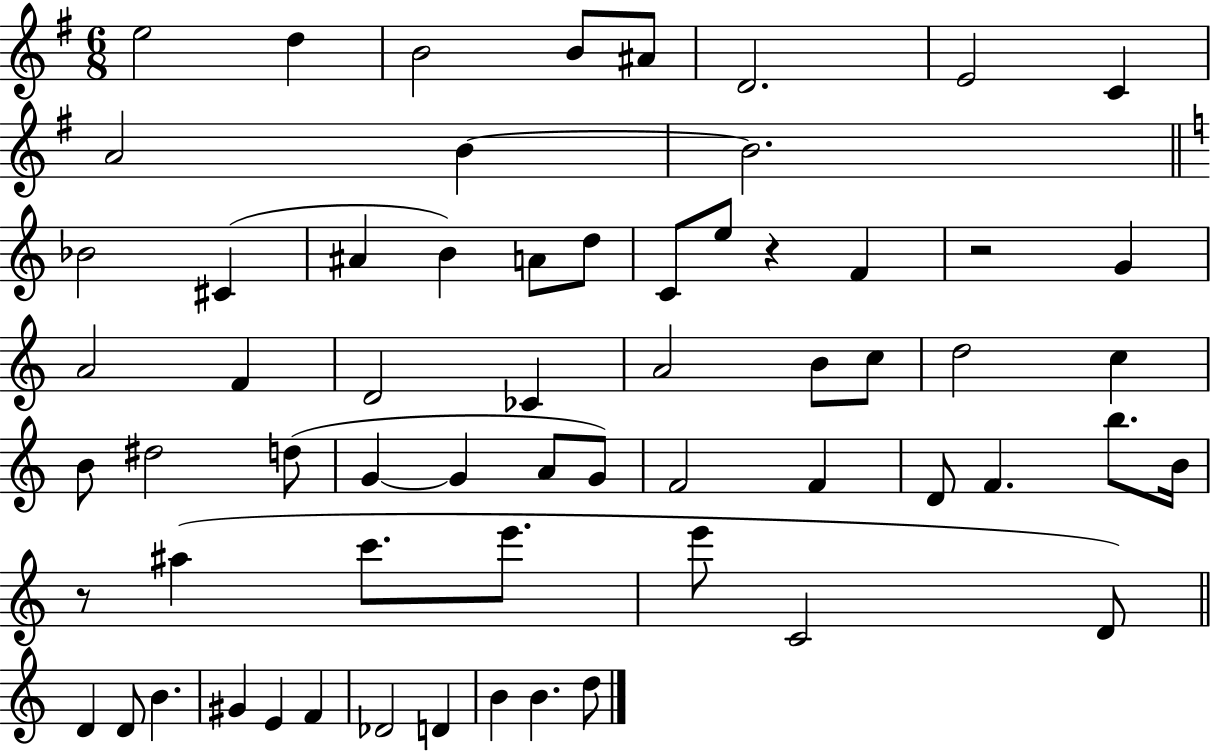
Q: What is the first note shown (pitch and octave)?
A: E5